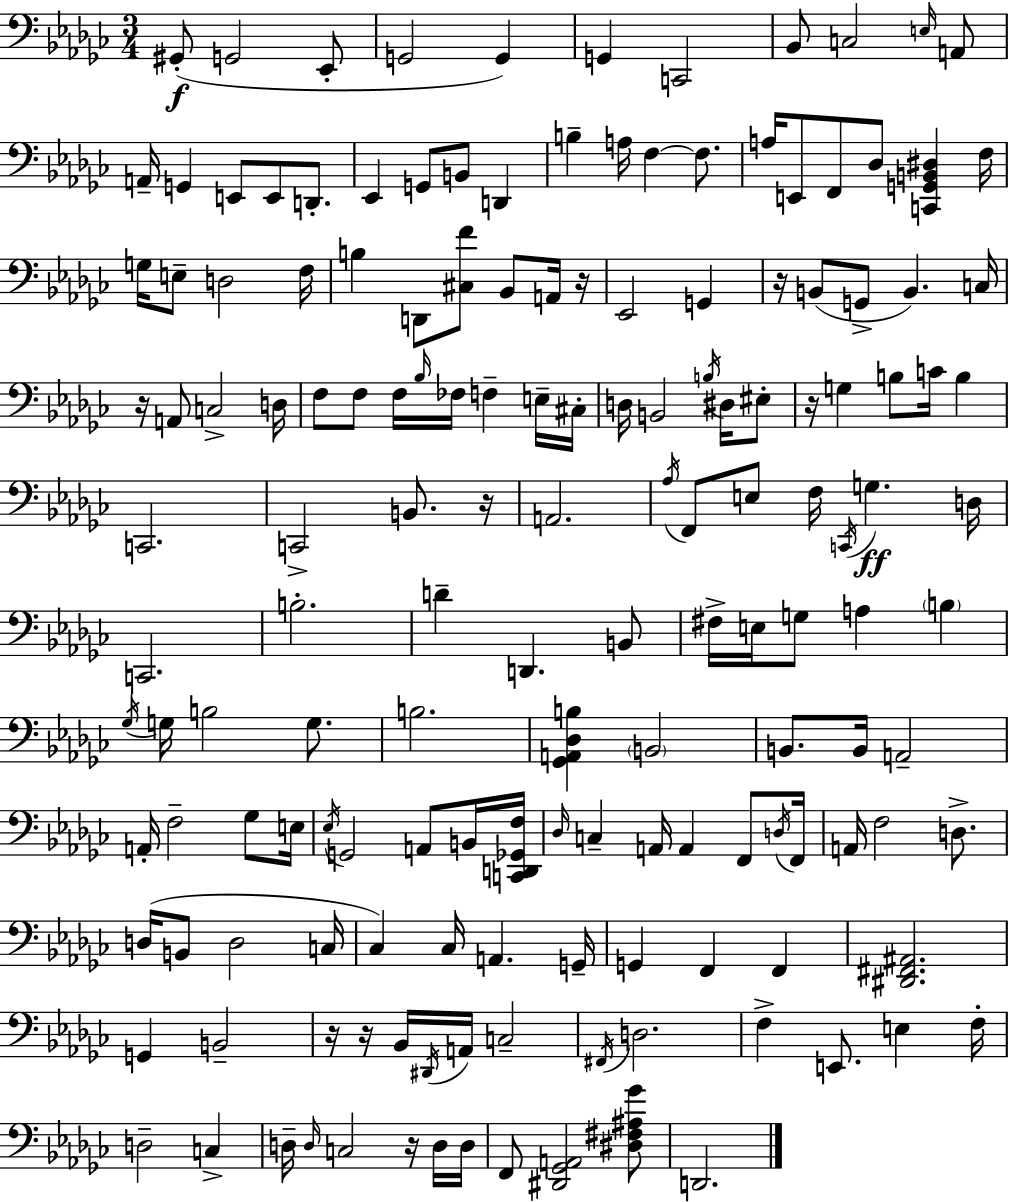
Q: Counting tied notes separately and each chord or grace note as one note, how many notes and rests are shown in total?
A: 158